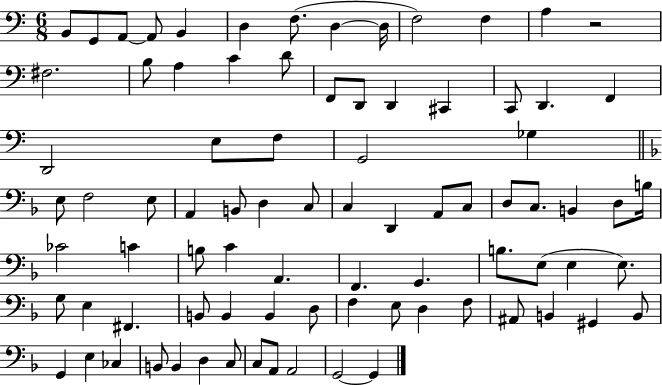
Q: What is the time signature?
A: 6/8